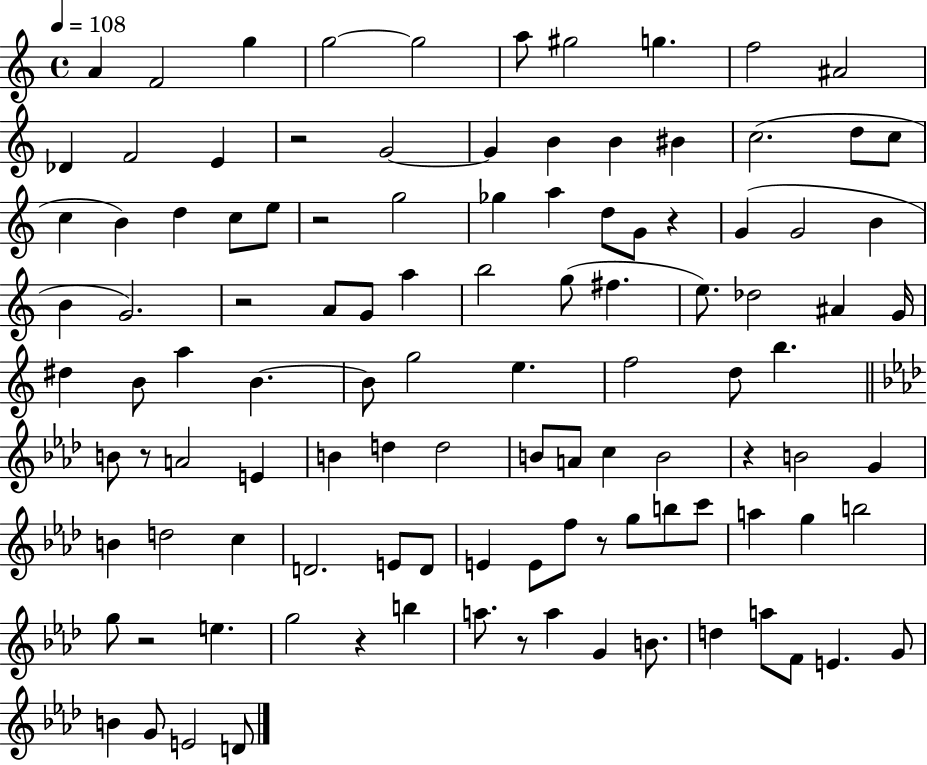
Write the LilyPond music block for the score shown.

{
  \clef treble
  \time 4/4
  \defaultTimeSignature
  \key c \major
  \tempo 4 = 108
  a'4 f'2 g''4 | g''2~ g''2 | a''8 gis''2 g''4. | f''2 ais'2 | \break des'4 f'2 e'4 | r2 g'2~ | g'4 b'4 b'4 bis'4 | c''2.( d''8 c''8 | \break c''4 b'4) d''4 c''8 e''8 | r2 g''2 | ges''4 a''4 d''8 g'8 r4 | g'4( g'2 b'4 | \break b'4 g'2.) | r2 a'8 g'8 a''4 | b''2 g''8( fis''4. | e''8.) des''2 ais'4 g'16 | \break dis''4 b'8 a''4 b'4.~ | b'8 g''2 e''4. | f''2 d''8 b''4. | \bar "||" \break \key f \minor b'8 r8 a'2 e'4 | b'4 d''4 d''2 | b'8 a'8 c''4 b'2 | r4 b'2 g'4 | \break b'4 d''2 c''4 | d'2. e'8 d'8 | e'4 e'8 f''8 r8 g''8 b''8 c'''8 | a''4 g''4 b''2 | \break g''8 r2 e''4. | g''2 r4 b''4 | a''8. r8 a''4 g'4 b'8. | d''4 a''8 f'8 e'4. g'8 | \break b'4 g'8 e'2 d'8 | \bar "|."
}